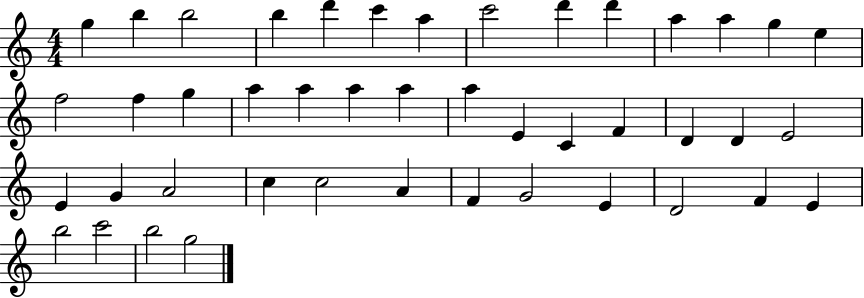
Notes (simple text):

G5/q B5/q B5/h B5/q D6/q C6/q A5/q C6/h D6/q D6/q A5/q A5/q G5/q E5/q F5/h F5/q G5/q A5/q A5/q A5/q A5/q A5/q E4/q C4/q F4/q D4/q D4/q E4/h E4/q G4/q A4/h C5/q C5/h A4/q F4/q G4/h E4/q D4/h F4/q E4/q B5/h C6/h B5/h G5/h